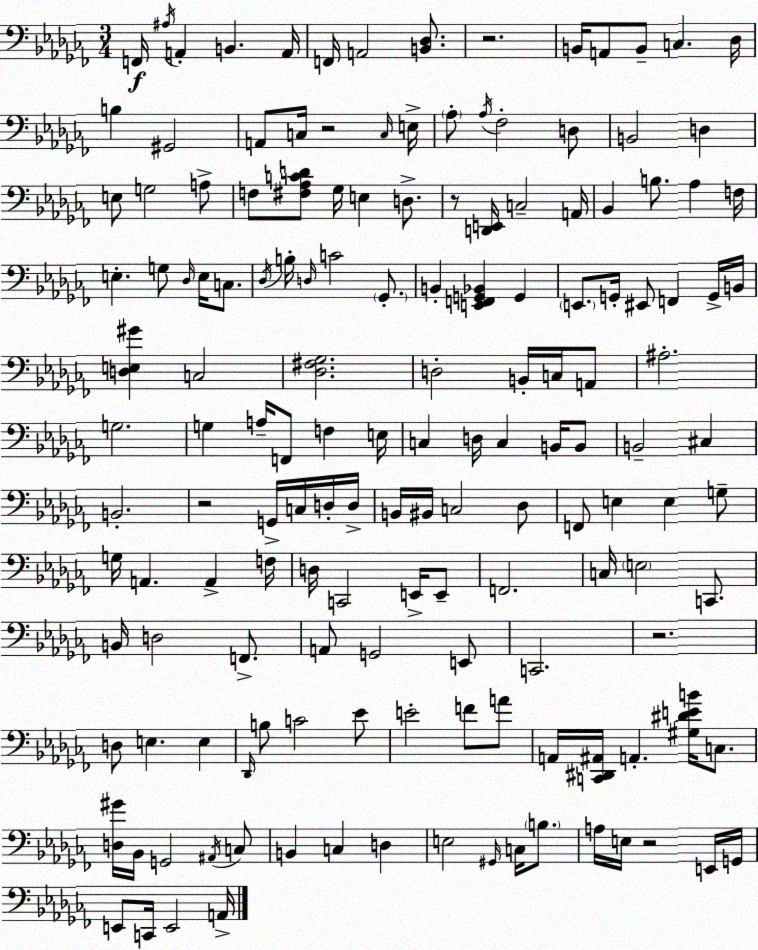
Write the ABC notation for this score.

X:1
T:
M:3/4
L:1/8
K:Abm clef=bass
!f!=F,,/2 {/^A,/2} .=A,,2 =B,,3 =A,,/2 | =F,,/2 =A,,4 [=B,,D,]3/2 | z6 | =B,,/2 =A,, !tenuto!=B,, =C,3 D,/2 |
=B,2 ^G,,4 | =A,, =C,/2 z4 {=C,/2} !accent!=E,/2 | .A, {/A,/2} .F,4 =D, | =B,,4 =D,2 |
=E, =G,4 !accent!=A, | =F, [^F,A,=C=D] G,/2 =E,2 !accent!=D,3/2 | z [=D,,=E,,]/2 !tenuto!=C,4 =A,,/2 | B,,2 =B,3/2 A,2 =F,/2 |
.=E,3 =G, {D,/2} =E,/2 =C,3/2 | {/D,/2} .=B,/2 {=D,/2} =C4 .G,,3/2 | .=B,,2 [=E,,=F,,=G,,_B,,]2 =G,,2 | =E,,3/2 .=G,,/2 ^E,, =F,,2 !accent!=G,,/2 =B,,/2 |
[=D,=E,^G]2 =C,4 | [D,^F,G,]6 | .=D,4 .=B,,/2 =C,/2 =A,, | .^A,6 |
=G,6 | =G,2 !tenuto!=A,/2 =F,, =F,2 =E,/2 | =C,2 =D,/2 =C,2 =B,,/2 =B,, | !tenuto!=B,,4 ^C,2 |
.=B,,6 | z4 !accent!=G,,/2 =C,/2 .=D,/2 !accent!=D,/2 | =B,,/2 ^B,,/2 =C,4 D, | =F,, =E,2 =E,2 !tenuto!=G, |
=G,/2 =A,,3 !accent!=A,,2 =F,/2 | =D,/2 =C,,4 !accent!=E,,/2 !tenuto!=E,, | =F,,6 | =C,/2 =E,4 =C,,3/2 |
=B,,/2 =D,4 !accent!=F,,3/2 | =A,, =G,,4 =E,, | =C,,6 | z6 |
=D, =E,3 =E,2 | {D,,/2} =B, =C4 E | .=E4 =F =A | =A,,/2 [=C,,^D,,^A,,]/2 .=A,,3 [^G,^D=E=B]/2 =C,3/2 |
[=D,^G]/2 B,,/2 =G,,4 {/^A,,/2} =C, | =B,,2 =C,2 =D,2 | =E,4 {^G,,/2} =C,/2 =B,3/2 | =A,/2 =E,/2 z4 =E,,/2 =G,,/2 |
=E,, =C,,/2 =E,,4 !accent!=A,,/2 |]